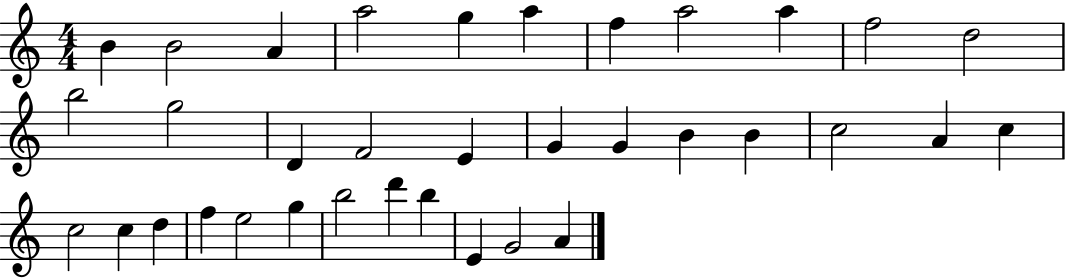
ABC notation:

X:1
T:
M:4/4
L:1/8
K:C
B2 B4 A2 | a4 g2 a2 | f2 a4 a2 | f4 d4 |
b4 g4 | D2 F4 E2 | G2 G2 B2 B2 | c4 A2 c2 |
c4 c2 d2 | f2 e4 g2 | b4 d'2 b2 | E2 G4 A2 |]